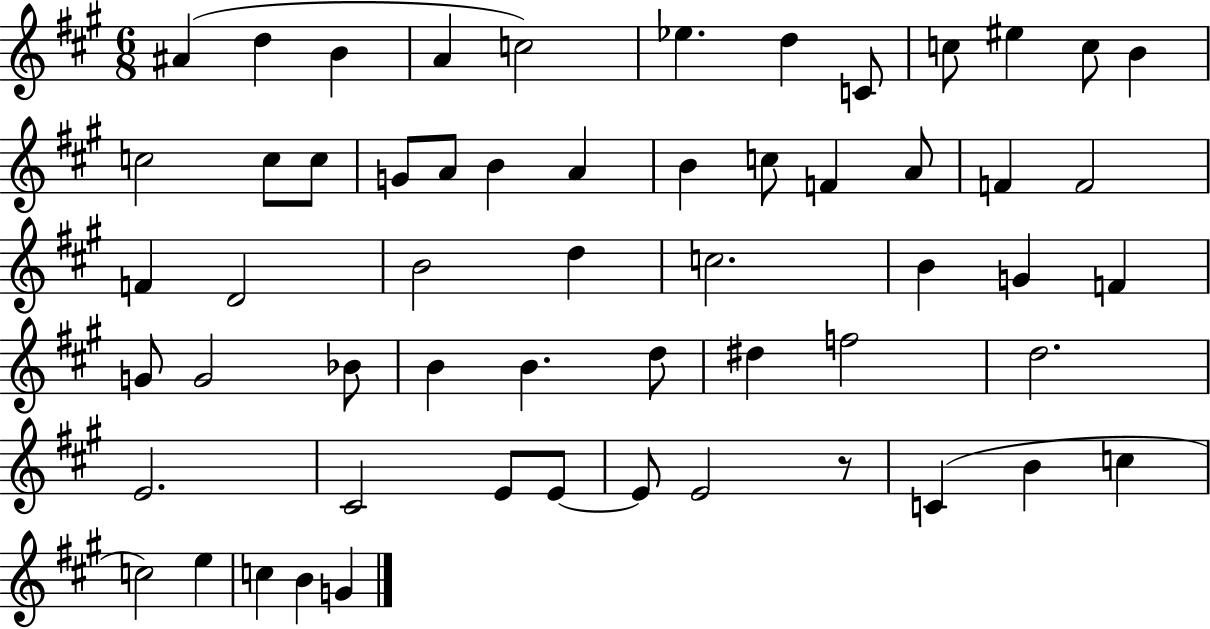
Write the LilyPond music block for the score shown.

{
  \clef treble
  \numericTimeSignature
  \time 6/8
  \key a \major
  ais'4( d''4 b'4 | a'4 c''2) | ees''4. d''4 c'8 | c''8 eis''4 c''8 b'4 | \break c''2 c''8 c''8 | g'8 a'8 b'4 a'4 | b'4 c''8 f'4 a'8 | f'4 f'2 | \break f'4 d'2 | b'2 d''4 | c''2. | b'4 g'4 f'4 | \break g'8 g'2 bes'8 | b'4 b'4. d''8 | dis''4 f''2 | d''2. | \break e'2. | cis'2 e'8 e'8~ | e'8 e'2 r8 | c'4( b'4 c''4 | \break c''2) e''4 | c''4 b'4 g'4 | \bar "|."
}